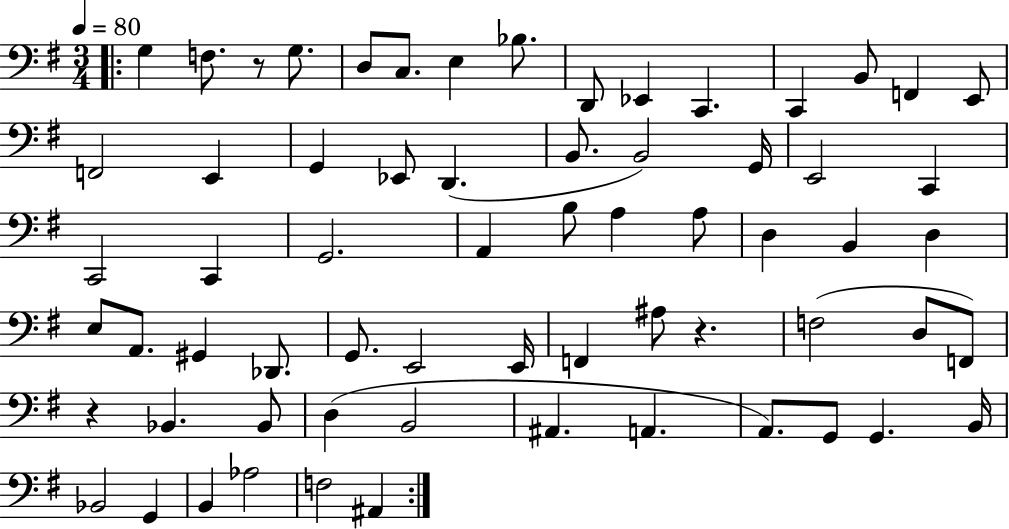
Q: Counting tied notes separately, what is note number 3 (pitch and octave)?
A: G3